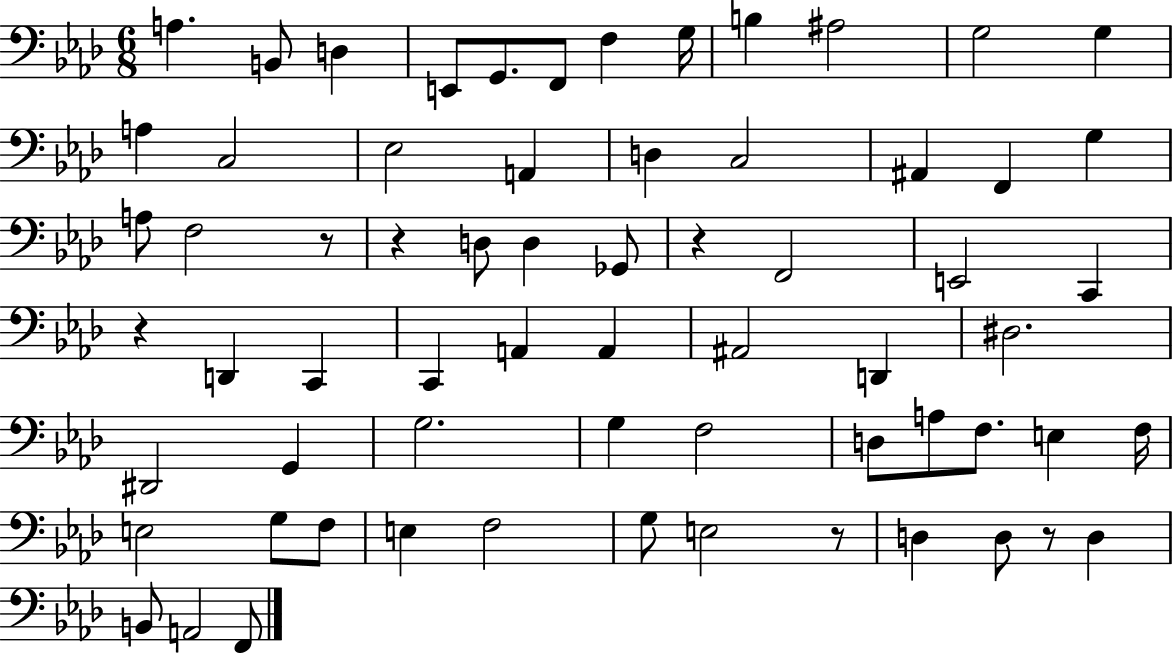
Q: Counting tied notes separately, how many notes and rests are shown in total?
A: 66